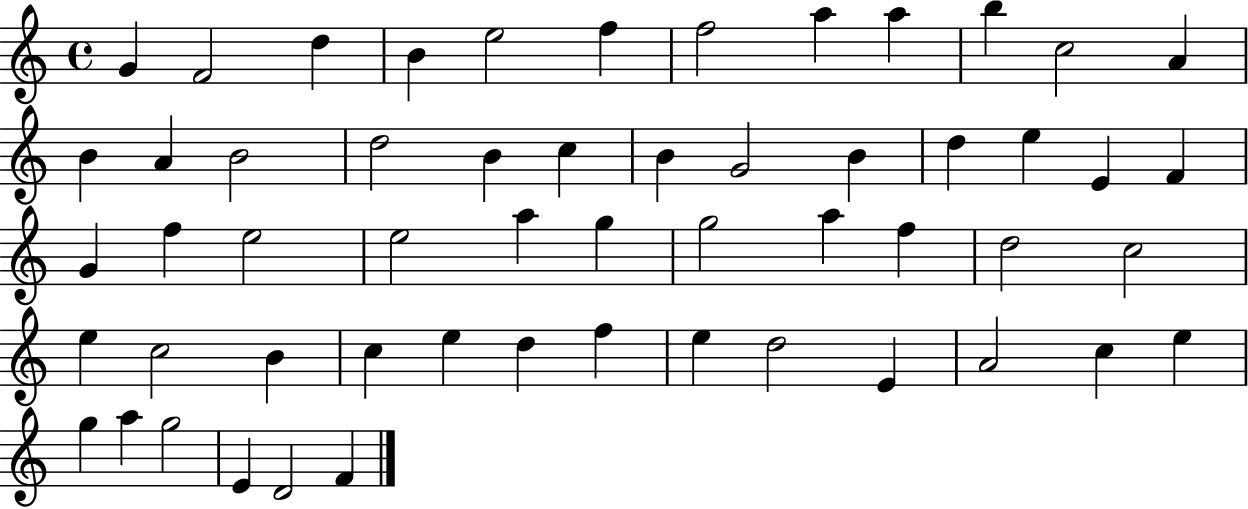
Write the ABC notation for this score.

X:1
T:
M:C
L:1/8
K:C
G2 F4 d2 | B2 e4 f2 | f4 a2 a2 | b2 c4 A2 |
B2 A2 B4 | d4 B2 c2 | B2 G4 B2 | d2 e2 E2 F2 |
G2 f2 e4 | e4 a2 g2 | g4 a2 f2 | d4 c4 |
e2 c4 B2 | c2 e2 d2 f2 | e2 d4 E2 | A4 c2 e2 |
g2 a2 g4 | E2 D4 F2 |]